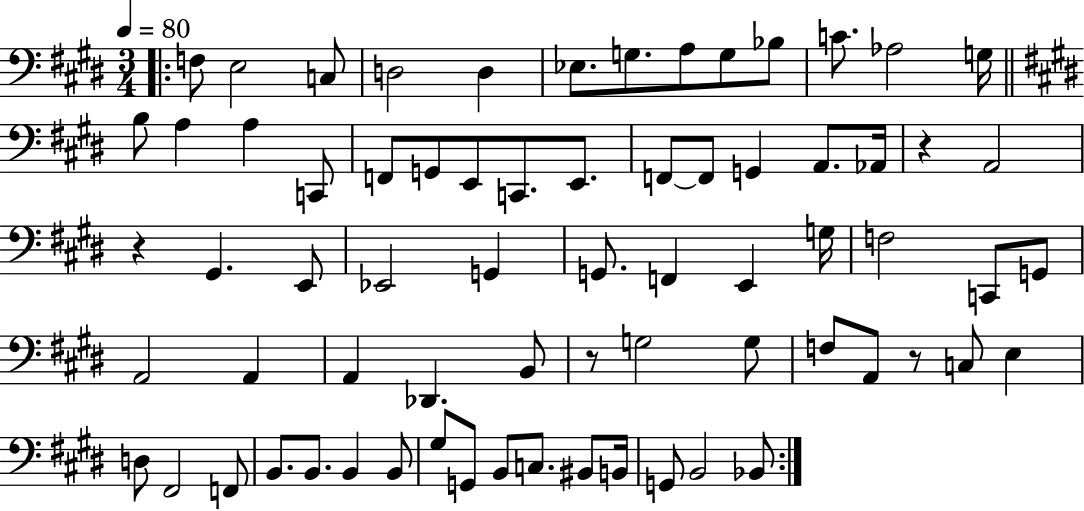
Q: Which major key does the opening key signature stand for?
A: E major